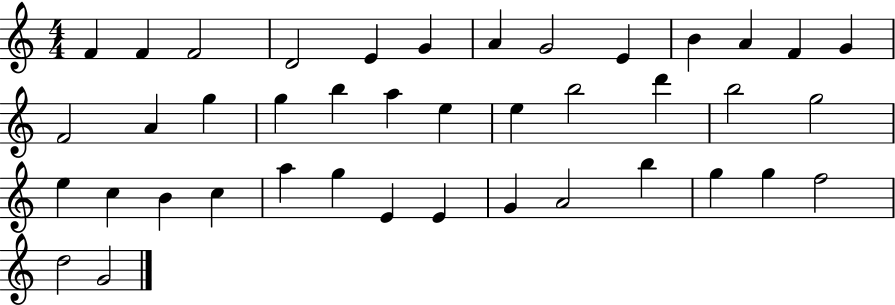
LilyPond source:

{
  \clef treble
  \numericTimeSignature
  \time 4/4
  \key c \major
  f'4 f'4 f'2 | d'2 e'4 g'4 | a'4 g'2 e'4 | b'4 a'4 f'4 g'4 | \break f'2 a'4 g''4 | g''4 b''4 a''4 e''4 | e''4 b''2 d'''4 | b''2 g''2 | \break e''4 c''4 b'4 c''4 | a''4 g''4 e'4 e'4 | g'4 a'2 b''4 | g''4 g''4 f''2 | \break d''2 g'2 | \bar "|."
}